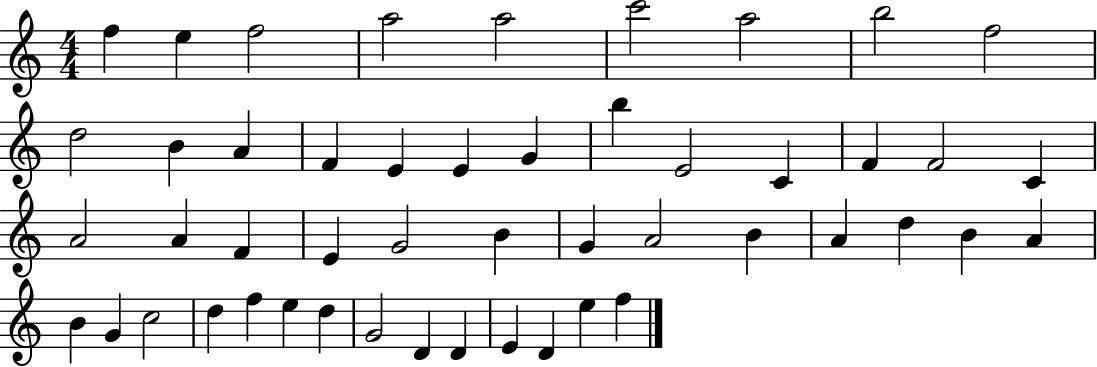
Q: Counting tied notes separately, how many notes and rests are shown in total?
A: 49